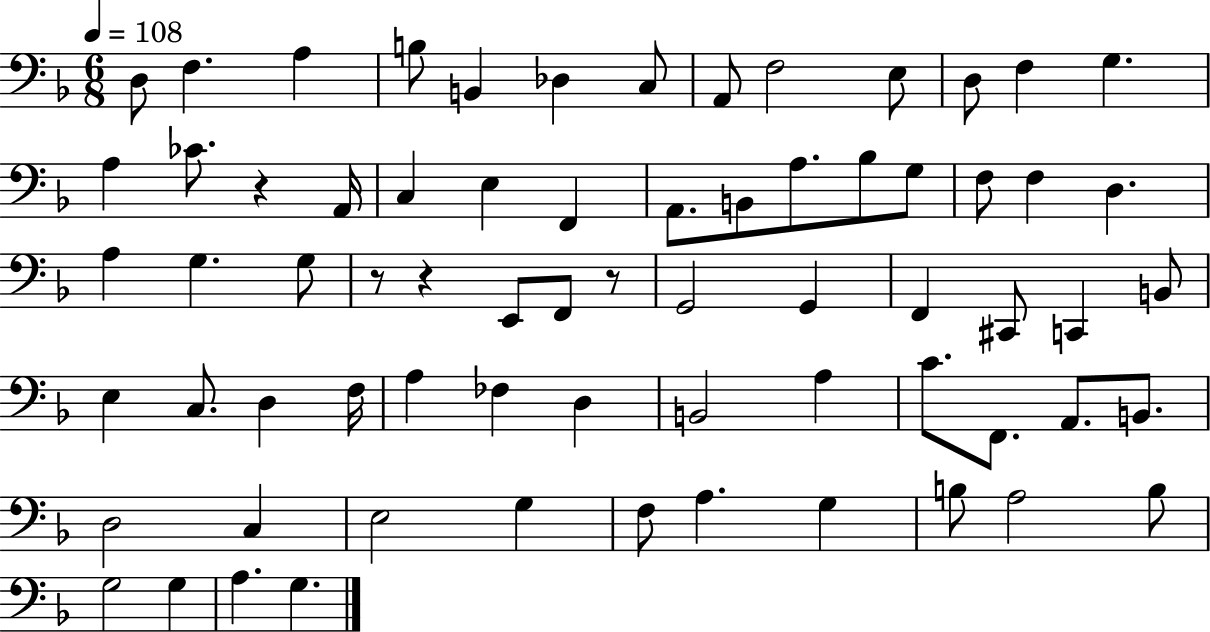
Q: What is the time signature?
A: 6/8